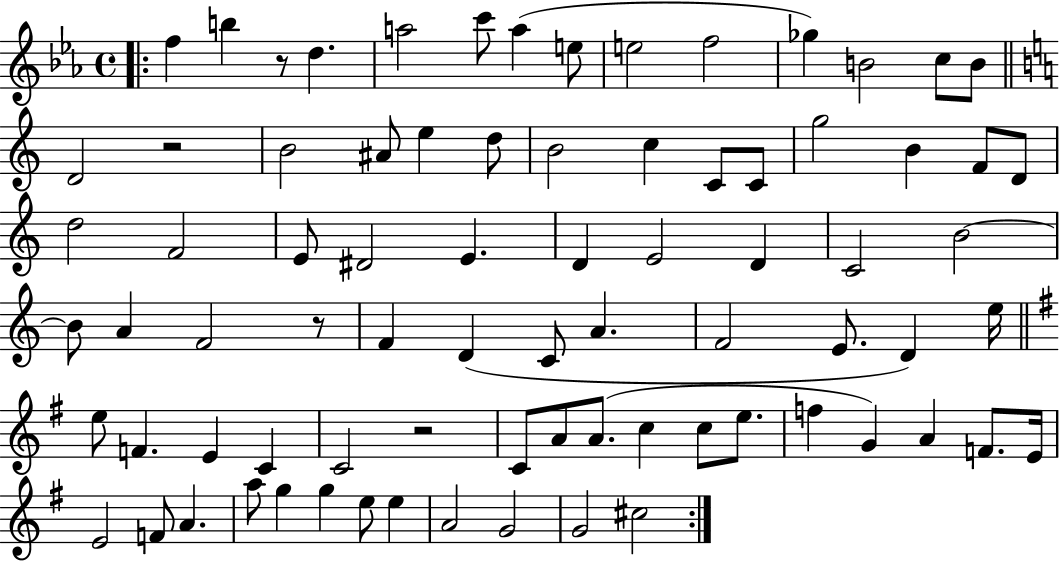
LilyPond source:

{
  \clef treble
  \time 4/4
  \defaultTimeSignature
  \key ees \major
  \repeat volta 2 { \bar ".|:" f''4 b''4 r8 d''4. | a''2 c'''8 a''4( e''8 | e''2 f''2 | ges''4) b'2 c''8 b'8 | \break \bar "||" \break \key c \major d'2 r2 | b'2 ais'8 e''4 d''8 | b'2 c''4 c'8 c'8 | g''2 b'4 f'8 d'8 | \break d''2 f'2 | e'8 dis'2 e'4. | d'4 e'2 d'4 | c'2 b'2~ | \break b'8 a'4 f'2 r8 | f'4 d'4( c'8 a'4. | f'2 e'8. d'4) e''16 | \bar "||" \break \key e \minor e''8 f'4. e'4 c'4 | c'2 r2 | c'8 a'8 a'8.( c''4 c''8 e''8. | f''4 g'4) a'4 f'8. e'16 | \break e'2 f'8 a'4. | a''8 g''4 g''4 e''8 e''4 | a'2 g'2 | g'2 cis''2 | \break }
}